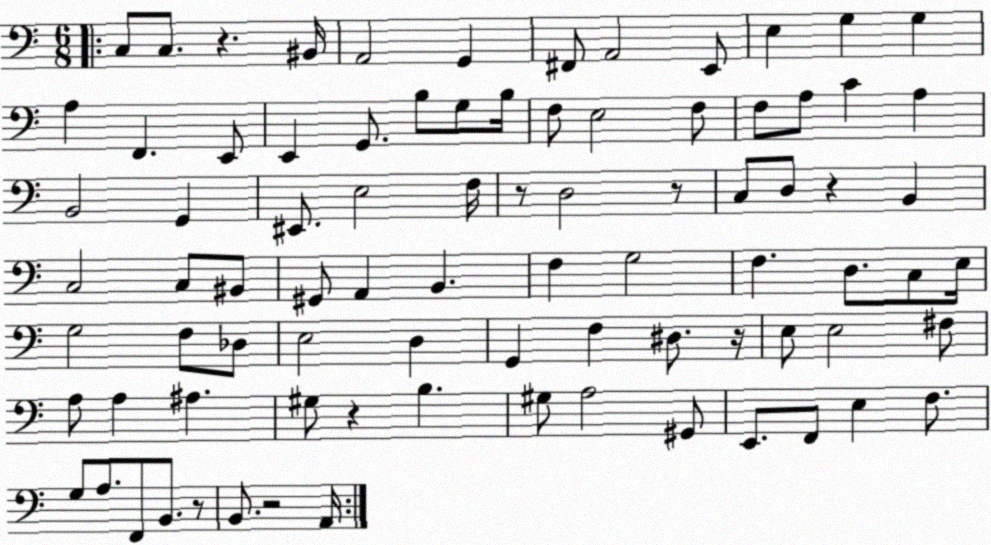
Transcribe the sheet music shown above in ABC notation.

X:1
T:
M:6/8
L:1/8
K:C clef=bass
|: C, C,3/2 z3 ^B,,/2 | A,,4 G,,2 | ^F,, A,,4 E,, | E,2 G,2 G,2 |
A,2 F,,3 E,, | E,,2 G,,3/2 B, G, B,/2 | F, E,4 F, | F, A, C2 A,2 |
B,,4 G,,2 | ^E,,3/2 =E,4 F,/2 | z D,4 z | C, D, z2 B,,2 |
C,4 C, ^B,, | ^G,, A,,2 B,,3 | F,2 G,4 | F,3 D,3/2 C, E,/2 |
G,4 F, _D, | E,4 D,2 | G,,2 F,2 ^D,3/2 z/2 | E, E,4 ^F, |
A, A,2 ^A,3 | ^G, z2 B,3 | ^G, A,4 ^G,, | E,,3/2 F,, E,2 F,3/2 |
G, A,3/2 F,, B,,3/2 z | B,,3/2 z4 A,,/2 :|